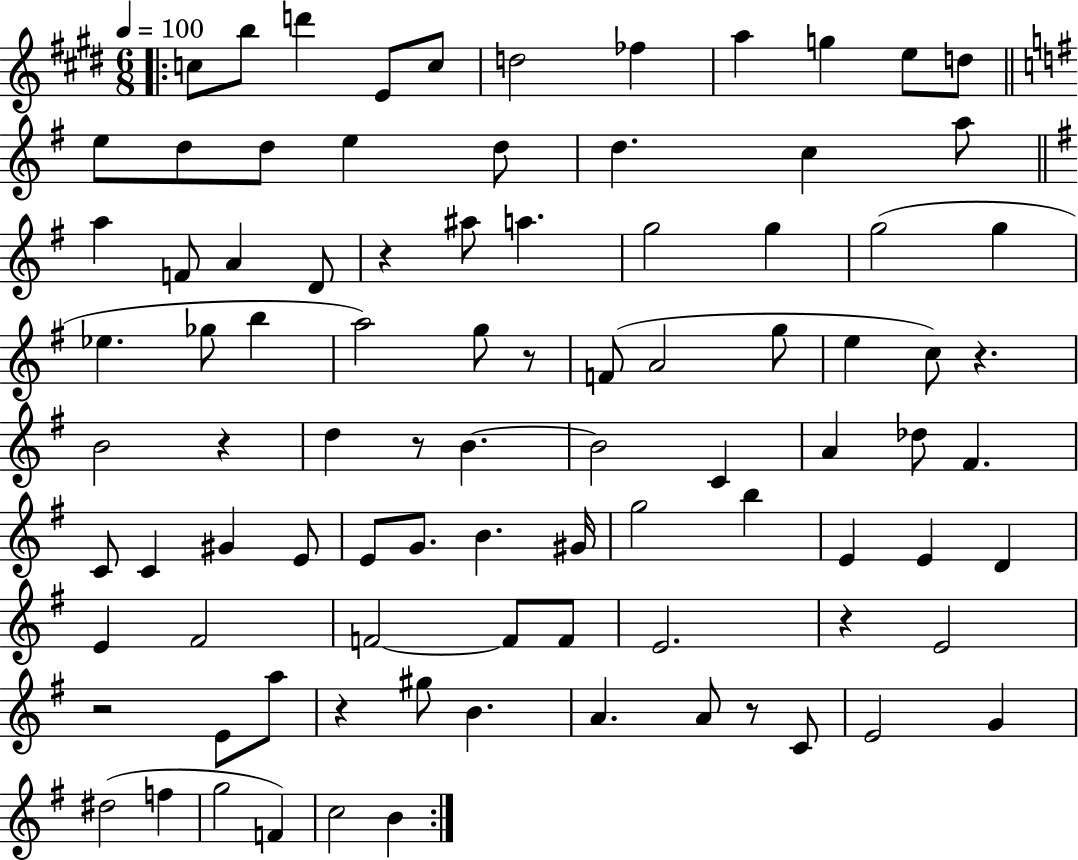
X:1
T:
M:6/8
L:1/8
Q:1/4=100
K:E
|: =c b =d'2 E =c | =d4 _f2 | a2 =g2 e =d ||
K:G
e d d e2 d | d3 c2 a ||
K:G
a2 =F A2 D | z2 ^a =a3 | g4 g2 | (g4 g2 |
_e3 _g b2 | a4) g z | (=F A4 g | e2 c) z3 |
B4 z2 | d2 z B3- | B4 C2 | A2 _d F3 |
C C2 ^G2 E | E G3/2 B3 ^G/2 | g4 b2 | E2 E2 D2 |
E2 F4 | =F4- =F =F | E6 | z2 E4 |
z4 E a | z2 ^g B3 | A3 A z C | E4 G2 |
(^d4 =f2 | g4 =F2) | c4 B2 :|